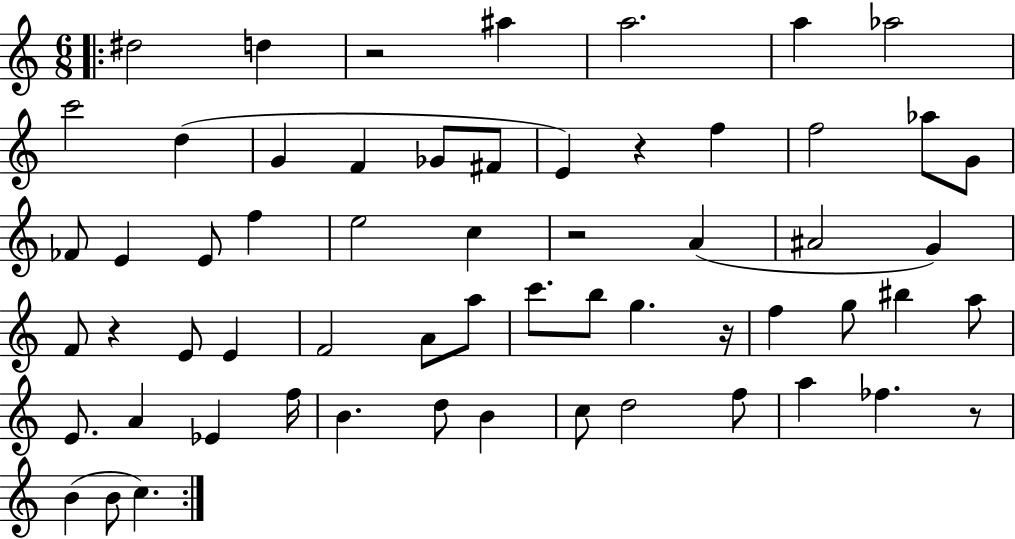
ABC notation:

X:1
T:
M:6/8
L:1/8
K:C
|: ^d4 =d2 | z4 ^a2 | a6 | a2 _a4 |
c'4 (d2 | G2 F2 _G ^F | E2) z2 f2 | f4 _a G |
_F E2 E =f2 | e4 c2 | z4 (A2 | ^A4 G2) |
F z2 E E2 | F4 A a | c'3/2 b g3 z/2 | f2 g ^b2 a |
E3/2 A2 _E2 f/2 | B3 d B2 | c d4 f | a2 _f3 z |
(B2 B c3) :|